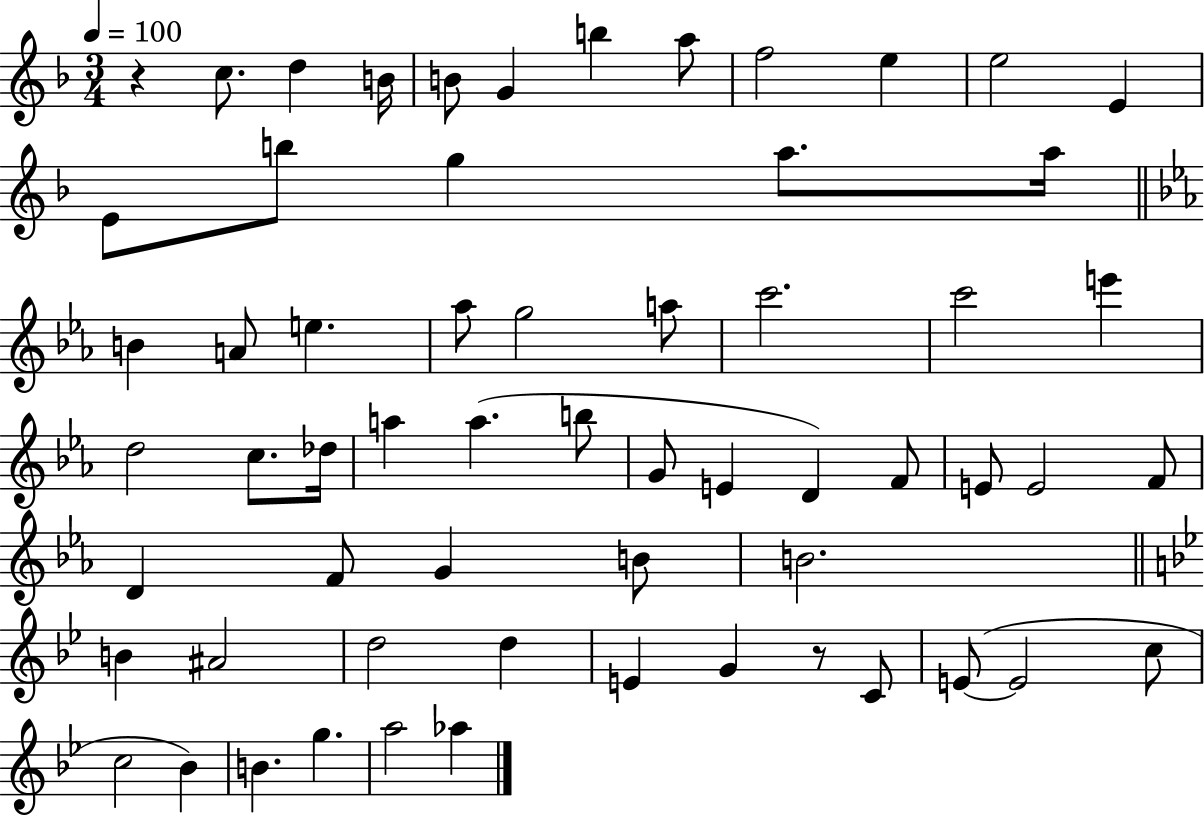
{
  \clef treble
  \numericTimeSignature
  \time 3/4
  \key f \major
  \tempo 4 = 100
  r4 c''8. d''4 b'16 | b'8 g'4 b''4 a''8 | f''2 e''4 | e''2 e'4 | \break e'8 b''8 g''4 a''8. a''16 | \bar "||" \break \key ees \major b'4 a'8 e''4. | aes''8 g''2 a''8 | c'''2. | c'''2 e'''4 | \break d''2 c''8. des''16 | a''4 a''4.( b''8 | g'8 e'4 d'4) f'8 | e'8 e'2 f'8 | \break d'4 f'8 g'4 b'8 | b'2. | \bar "||" \break \key g \minor b'4 ais'2 | d''2 d''4 | e'4 g'4 r8 c'8 | e'8~( e'2 c''8 | \break c''2 bes'4) | b'4. g''4. | a''2 aes''4 | \bar "|."
}